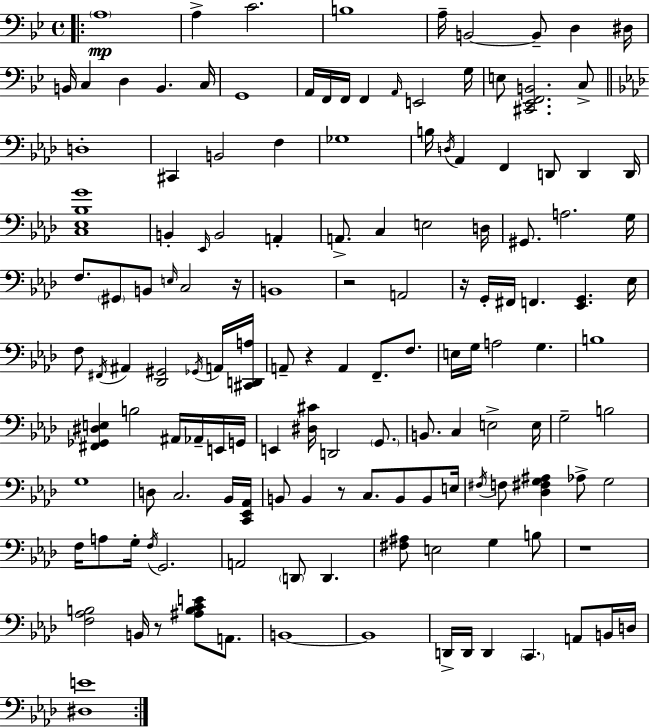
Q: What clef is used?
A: bass